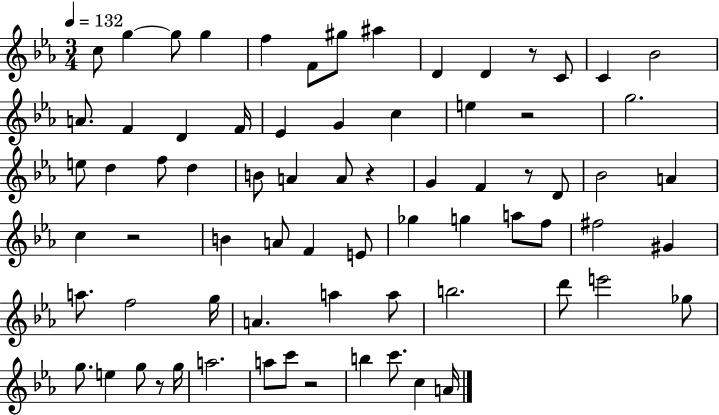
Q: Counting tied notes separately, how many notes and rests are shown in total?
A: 73